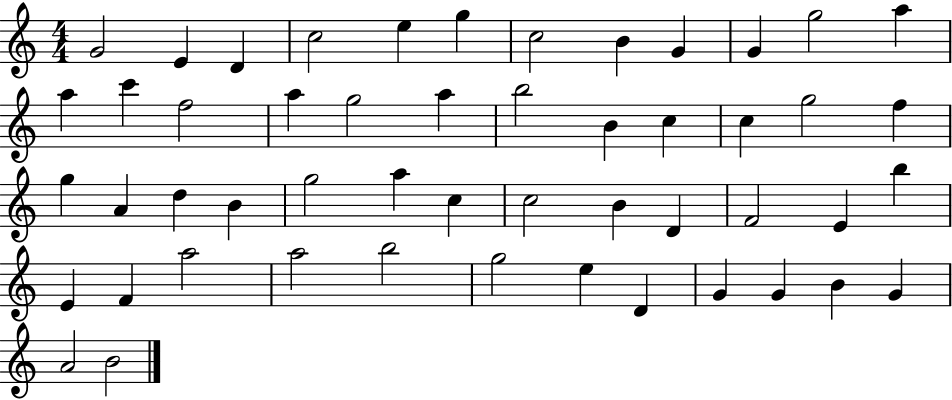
{
  \clef treble
  \numericTimeSignature
  \time 4/4
  \key c \major
  g'2 e'4 d'4 | c''2 e''4 g''4 | c''2 b'4 g'4 | g'4 g''2 a''4 | \break a''4 c'''4 f''2 | a''4 g''2 a''4 | b''2 b'4 c''4 | c''4 g''2 f''4 | \break g''4 a'4 d''4 b'4 | g''2 a''4 c''4 | c''2 b'4 d'4 | f'2 e'4 b''4 | \break e'4 f'4 a''2 | a''2 b''2 | g''2 e''4 d'4 | g'4 g'4 b'4 g'4 | \break a'2 b'2 | \bar "|."
}